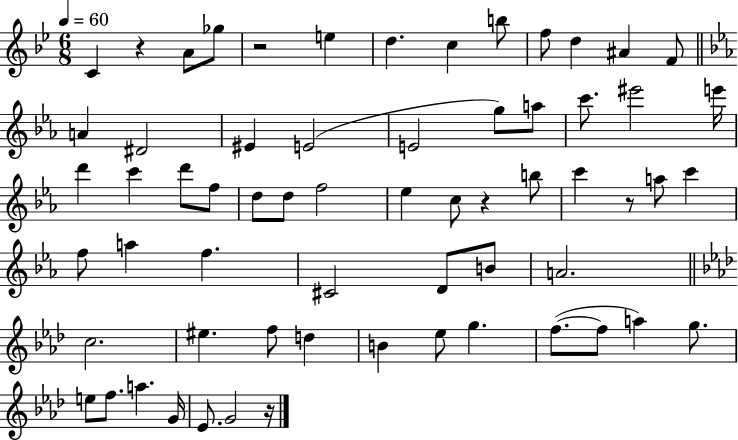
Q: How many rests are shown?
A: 5